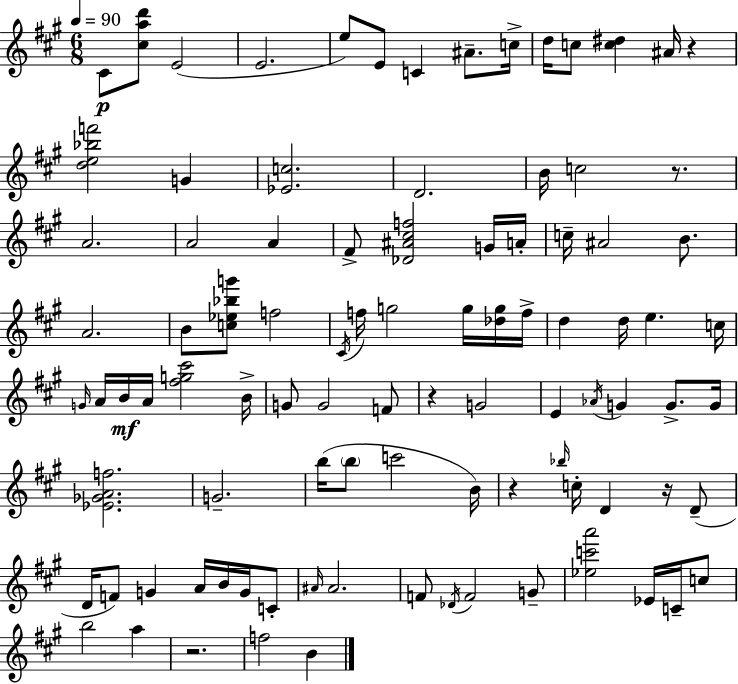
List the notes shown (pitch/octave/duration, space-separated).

C#4/e [C#5,A5,D6]/e E4/h E4/h. E5/e E4/e C4/q A#4/e. C5/s D5/s C5/e [C5,D#5]/q A#4/s R/q [D5,E5,Bb5,F6]/h G4/q [Eb4,C5]/h. D4/h. B4/s C5/h R/e. A4/h. A4/h A4/q F#4/e [Db4,A#4,C#5,F5]/h G4/s A4/s C5/s A#4/h B4/e. A4/h. B4/e [C5,Eb5,Bb5,G6]/e F5/h {C#4/s} F5/s G5/h G5/s [Db5,G5]/s F5/s D5/q D5/s E5/q. C5/s {G4/s} A4/s B4/s A4/s [F#5,G5,C#6]/h B4/s G4/e G4/h F4/e R/q G4/h E4/q {Ab4/s} G4/q G4/e. G4/s [Eb4,Gb4,A4,F5]/h. G4/h. B5/s B5/e C6/h B4/s R/q {Bb5/s} C5/s D4/q R/s D4/e D4/s F4/e G4/q A4/s B4/s G4/s C4/e {A#4/s} A#4/h. F4/e {Db4/s} F4/h G4/e [Eb5,C6,A6]/h Eb4/s C4/s C5/e B5/h A5/q R/h. F5/h B4/q